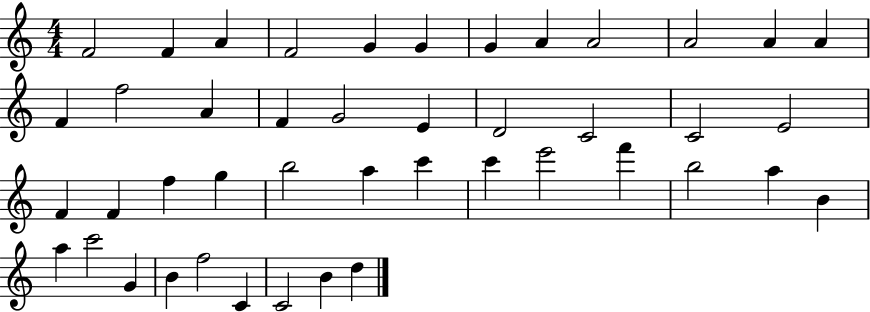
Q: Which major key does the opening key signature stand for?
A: C major